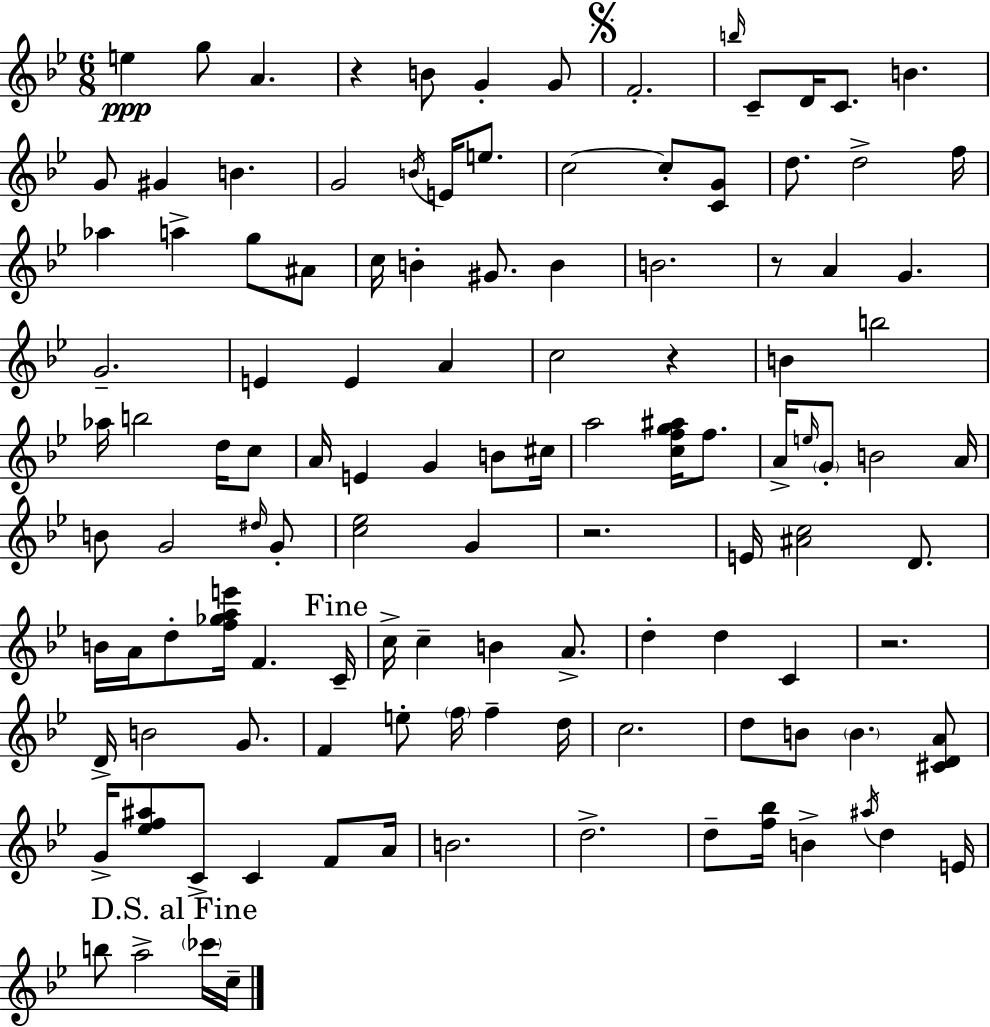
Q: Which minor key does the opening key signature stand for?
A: G minor